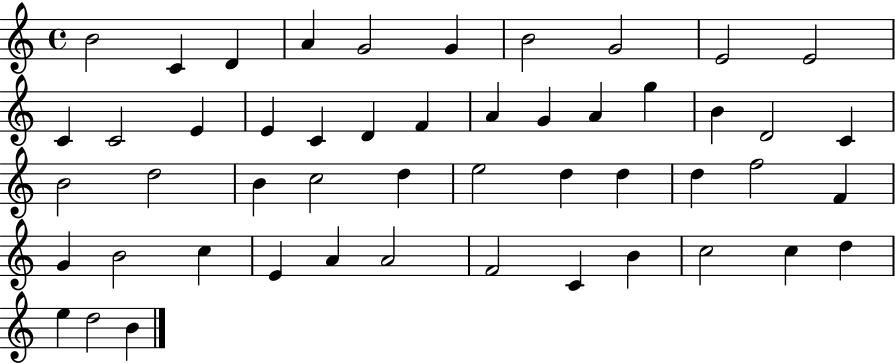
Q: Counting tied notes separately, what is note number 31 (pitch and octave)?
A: D5